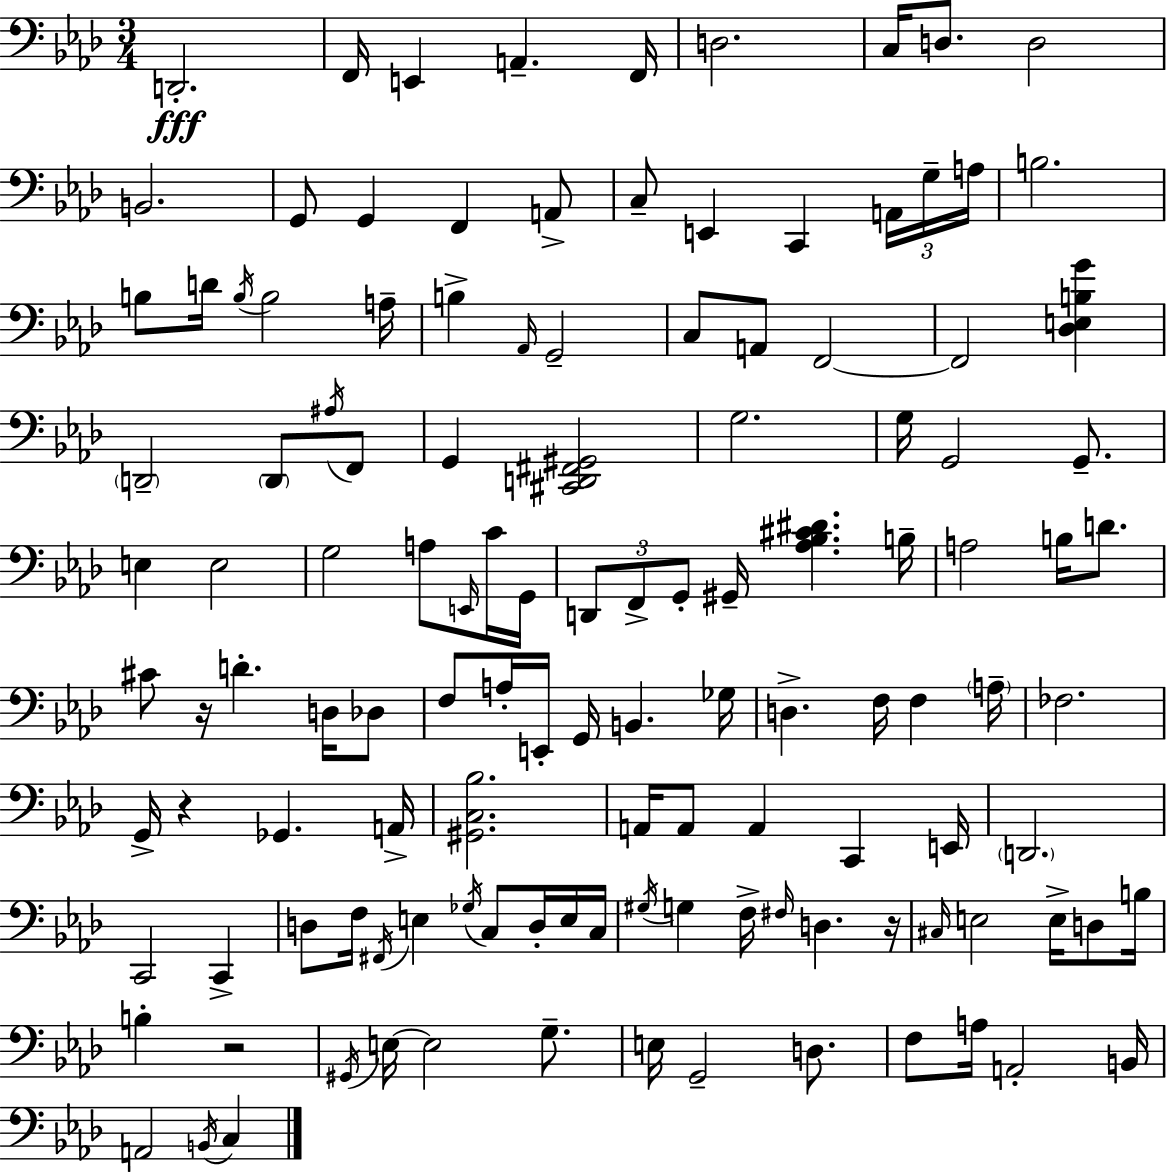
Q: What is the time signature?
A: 3/4